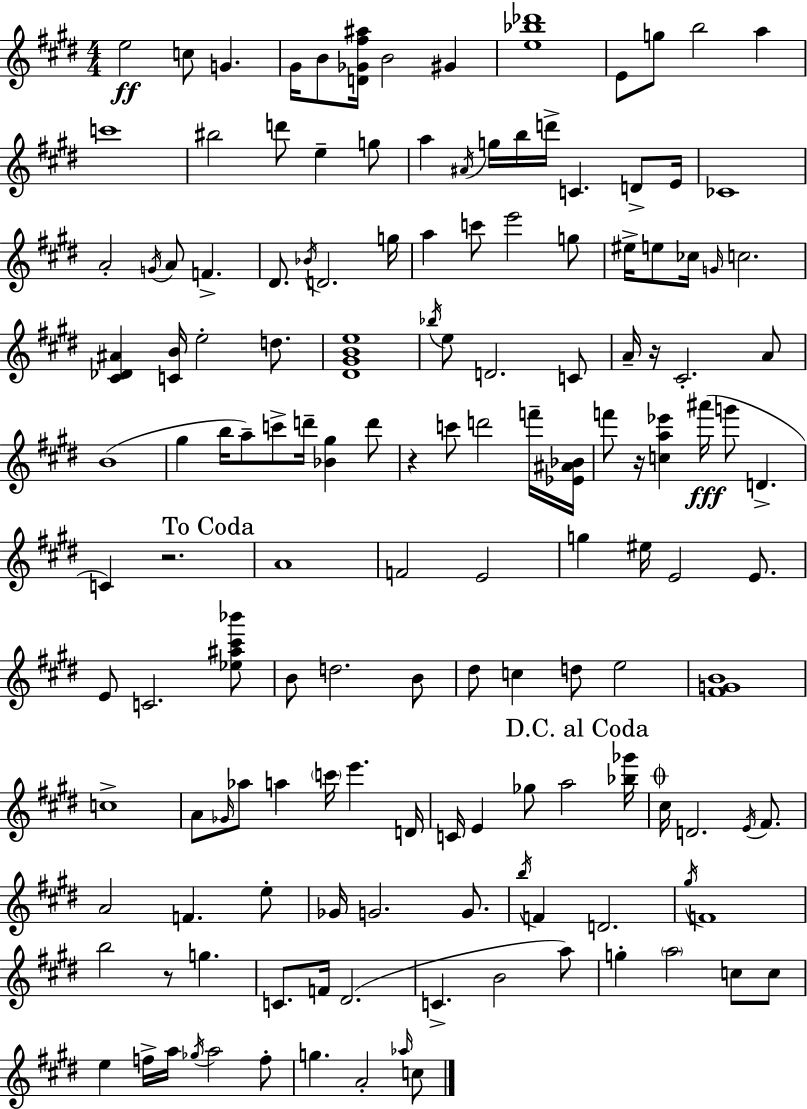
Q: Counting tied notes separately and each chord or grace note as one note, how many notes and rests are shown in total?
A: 147